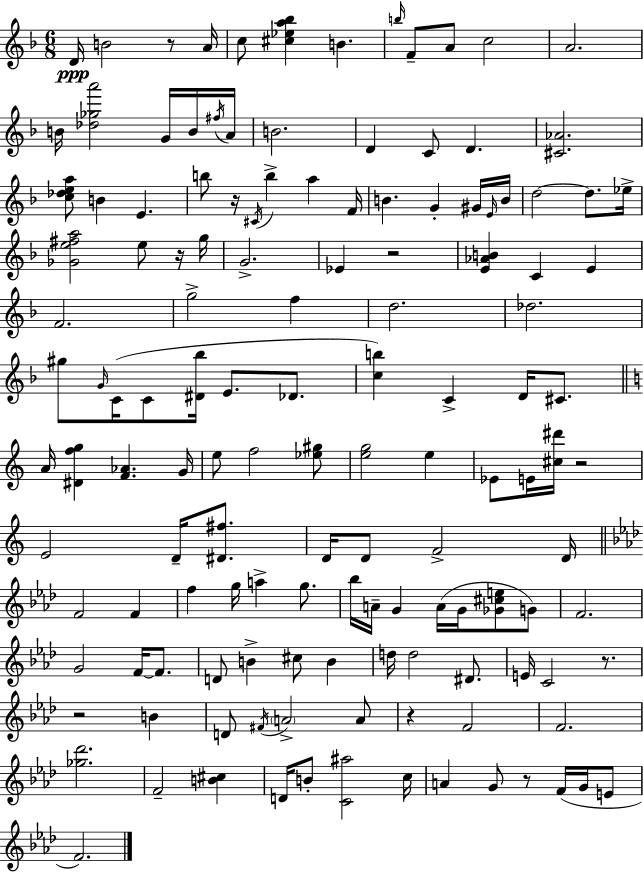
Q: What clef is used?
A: treble